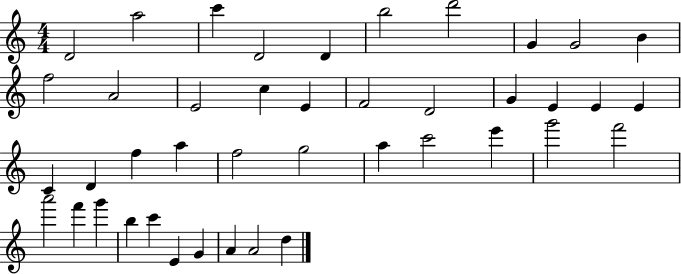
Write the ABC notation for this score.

X:1
T:
M:4/4
L:1/8
K:C
D4 a4 | c'2 D4 D2 | b4 d'4 | G2 G4 B2 |
f4 A4 | E4 c2 E2 | F4 D4 | G2 E2 E2 E2 |
C2 D2 f2 a2 | f4 g4 | a2 c'4 e'2 | g'4 f'4 |
a'4 f'2 g'2 | b2 c'2 E2 G2 | A2 A4 d2 |]